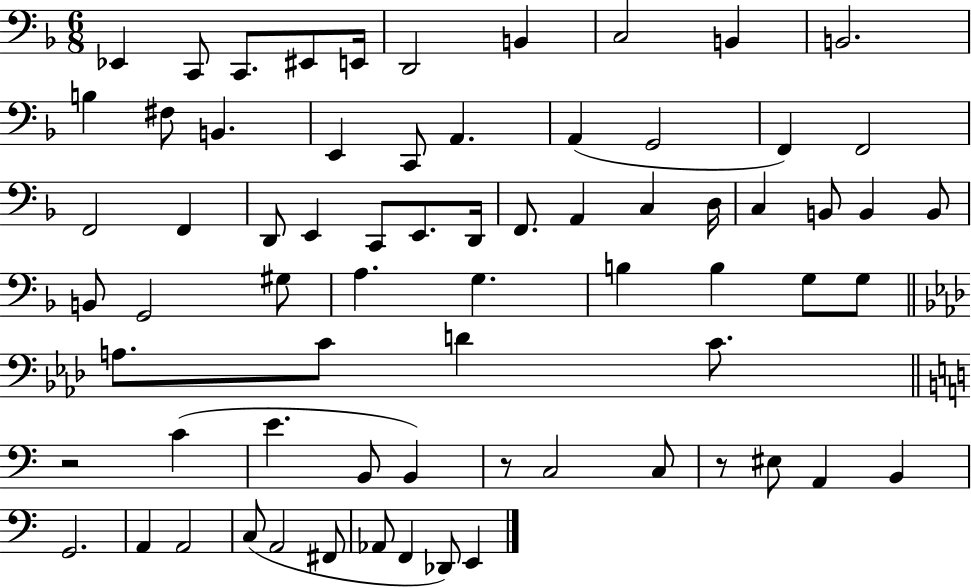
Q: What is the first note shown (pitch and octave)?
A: Eb2